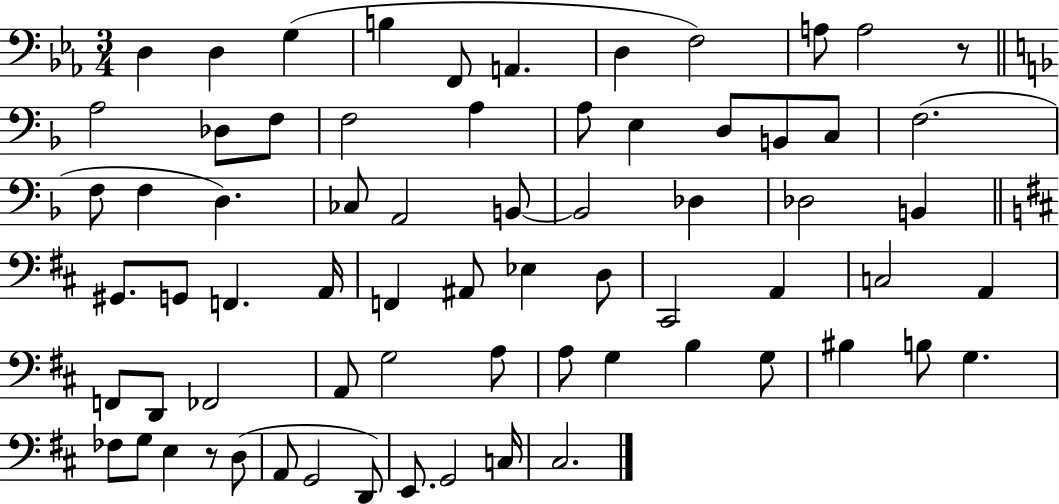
D3/q D3/q G3/q B3/q F2/e A2/q. D3/q F3/h A3/e A3/h R/e A3/h Db3/e F3/e F3/h A3/q A3/e E3/q D3/e B2/e C3/e F3/h. F3/e F3/q D3/q. Cb3/e A2/h B2/e B2/h Db3/q Db3/h B2/q G#2/e. G2/e F2/q. A2/s F2/q A#2/e Eb3/q D3/e C#2/h A2/q C3/h A2/q F2/e D2/e Fb2/h A2/e G3/h A3/e A3/e G3/q B3/q G3/e B#3/q B3/e G3/q. Fb3/e G3/e E3/q R/e D3/e A2/e G2/h D2/e E2/e. G2/h C3/s C#3/h.